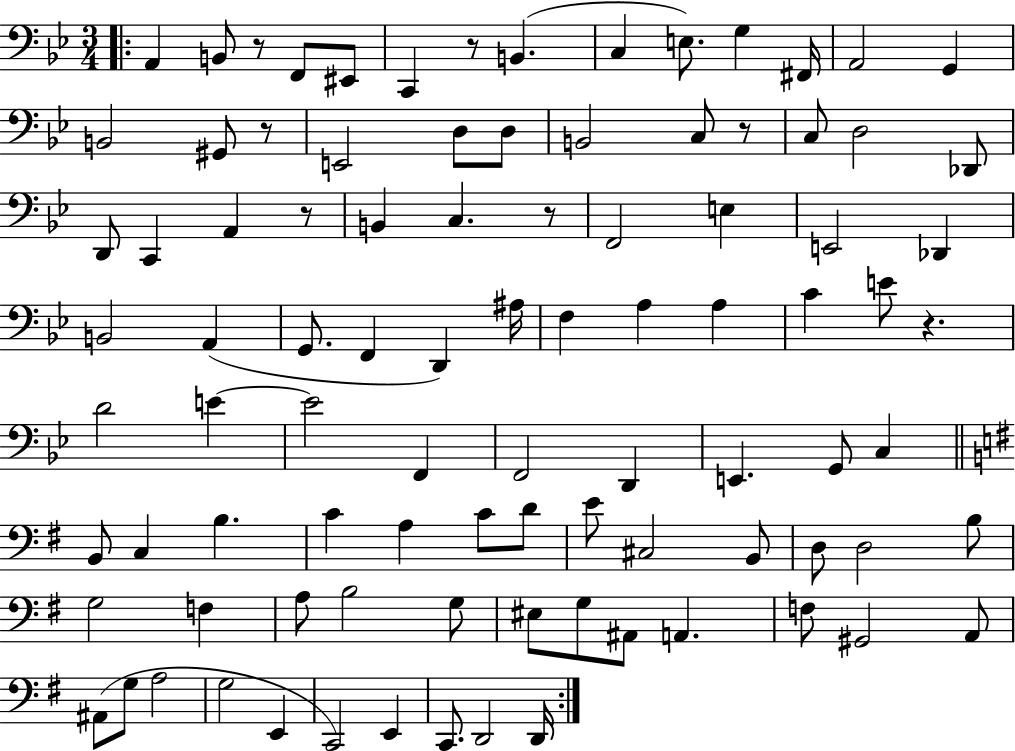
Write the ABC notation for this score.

X:1
T:
M:3/4
L:1/8
K:Bb clef=bass
|: A,,2 =B,, z F,, ^E,, | C,,2 z (=B,,3 | C,2 =E,3/2) G,2 ^F,,/2 | A,,4 G,,2 |
=B,,4 ^G,, z | =E,,4 D, D, | =B,,4 C, z | C, D,4 _D,, |
D,, C,,2 A,,2 z | =B,,2 C,3 z | F,,4 =E,2 | =E,,4 _D,,2 |
=B,,4 (A,,2 | G,,3/2 F,,2 D,,2) ^A,/2 | F,2 A,2 A,2 | C2 =E z3 |
D4 =E2- | =E4 F,,2 | F,,4 D,,2 | =E,,3 G,, C,2 ||
K:Em clef=bass
B,, C,2 B,3 | C2 A,2 C D | E ^C,4 B,, | D, D,4 B, |
G,4 =F,2 | A, B,4 G, | ^E, G, ^A,, =A,,3 | =F, ^G,,4 A,, |
(^A,, G, =A,4 | G,4 E,,2 | C,,4) E,,2 | C,,3/2 D,,4 D,,/2 :|